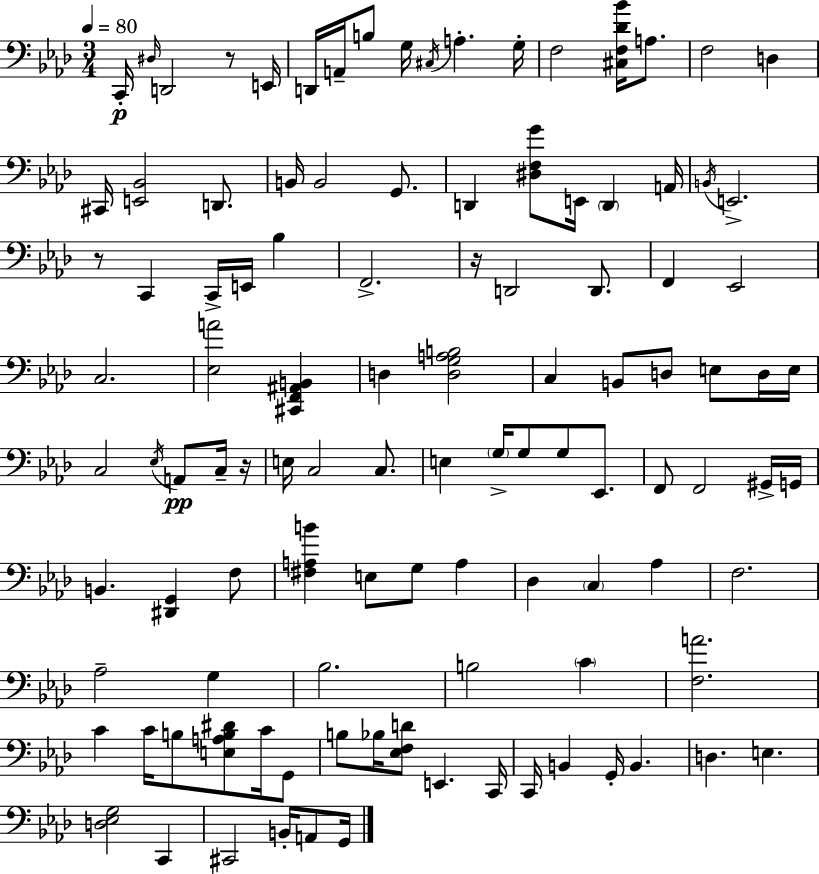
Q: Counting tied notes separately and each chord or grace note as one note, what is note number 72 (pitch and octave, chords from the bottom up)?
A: A3